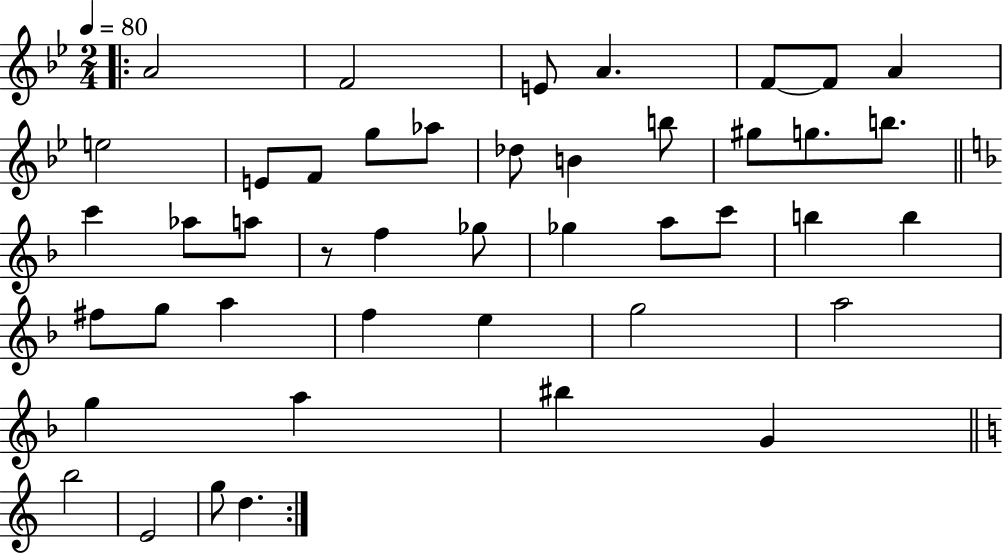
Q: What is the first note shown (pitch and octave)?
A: A4